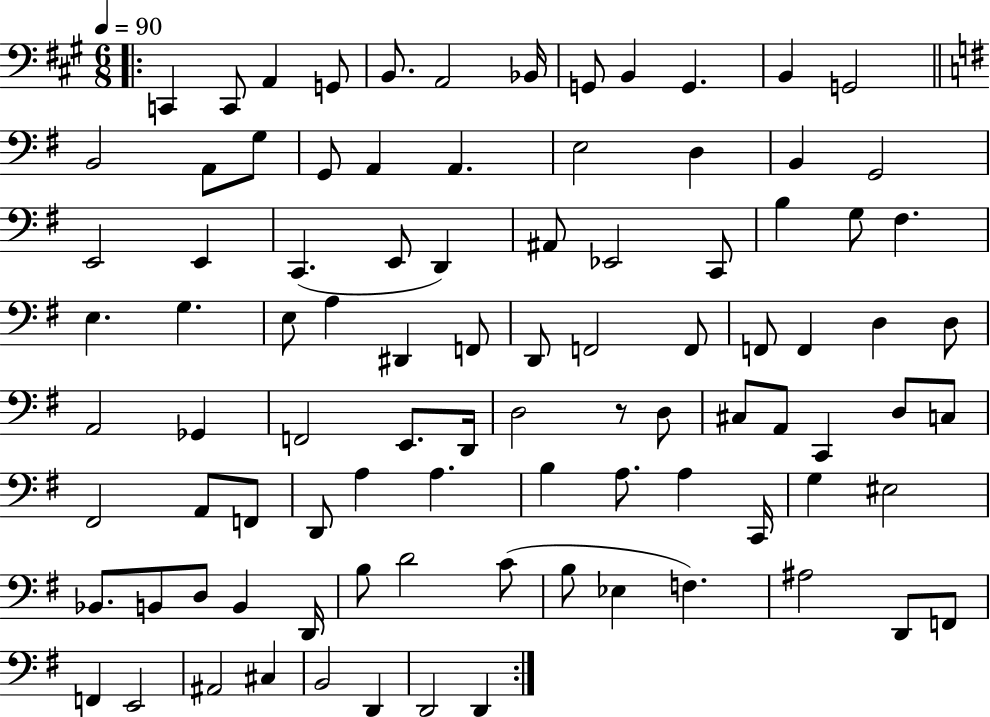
{
  \clef bass
  \numericTimeSignature
  \time 6/8
  \key a \major
  \tempo 4 = 90
  \repeat volta 2 { \bar ".|:" c,4 c,8 a,4 g,8 | b,8. a,2 bes,16 | g,8 b,4 g,4. | b,4 g,2 | \break \bar "||" \break \key g \major b,2 a,8 g8 | g,8 a,4 a,4. | e2 d4 | b,4 g,2 | \break e,2 e,4 | c,4.( e,8 d,4) | ais,8 ees,2 c,8 | b4 g8 fis4. | \break e4. g4. | e8 a4 dis,4 f,8 | d,8 f,2 f,8 | f,8 f,4 d4 d8 | \break a,2 ges,4 | f,2 e,8. d,16 | d2 r8 d8 | cis8 a,8 c,4 d8 c8 | \break fis,2 a,8 f,8 | d,8 a4 a4. | b4 a8. a4 c,16 | g4 eis2 | \break bes,8. b,8 d8 b,4 d,16 | b8 d'2 c'8( | b8 ees4 f4.) | ais2 d,8 f,8 | \break f,4 e,2 | ais,2 cis4 | b,2 d,4 | d,2 d,4 | \break }
}